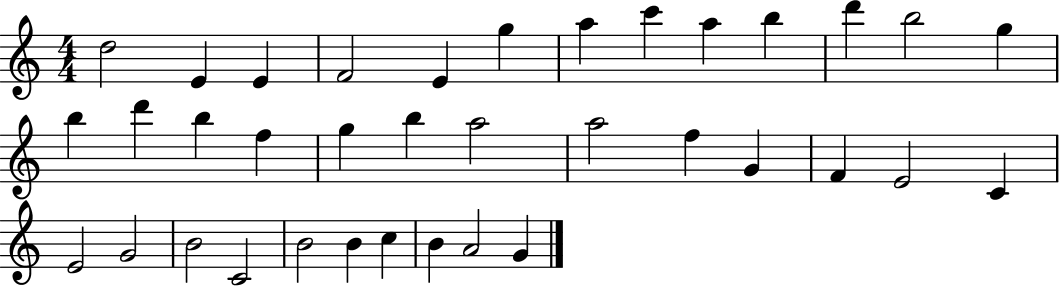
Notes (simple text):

D5/h E4/q E4/q F4/h E4/q G5/q A5/q C6/q A5/q B5/q D6/q B5/h G5/q B5/q D6/q B5/q F5/q G5/q B5/q A5/h A5/h F5/q G4/q F4/q E4/h C4/q E4/h G4/h B4/h C4/h B4/h B4/q C5/q B4/q A4/h G4/q